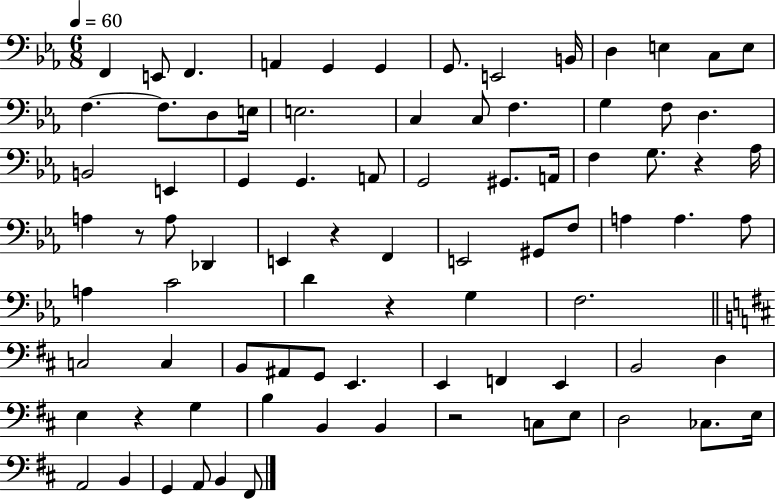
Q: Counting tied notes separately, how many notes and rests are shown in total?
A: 84